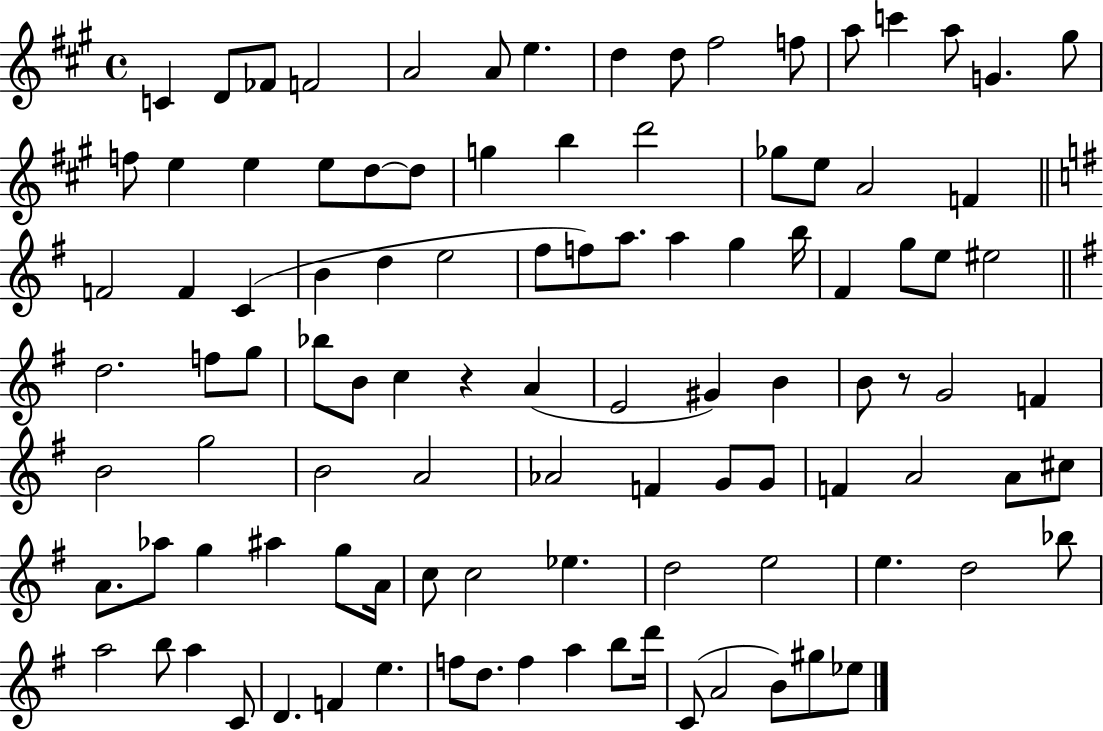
C4/q D4/e Fb4/e F4/h A4/h A4/e E5/q. D5/q D5/e F#5/h F5/e A5/e C6/q A5/e G4/q. G#5/e F5/e E5/q E5/q E5/e D5/e D5/e G5/q B5/q D6/h Gb5/e E5/e A4/h F4/q F4/h F4/q C4/q B4/q D5/q E5/h F#5/e F5/e A5/e. A5/q G5/q B5/s F#4/q G5/e E5/e E#5/h D5/h. F5/e G5/e Bb5/e B4/e C5/q R/q A4/q E4/h G#4/q B4/q B4/e R/e G4/h F4/q B4/h G5/h B4/h A4/h Ab4/h F4/q G4/e G4/e F4/q A4/h A4/e C#5/e A4/e. Ab5/e G5/q A#5/q G5/e A4/s C5/e C5/h Eb5/q. D5/h E5/h E5/q. D5/h Bb5/e A5/h B5/e A5/q C4/e D4/q. F4/q E5/q. F5/e D5/e. F5/q A5/q B5/e D6/s C4/e A4/h B4/e G#5/e Eb5/e